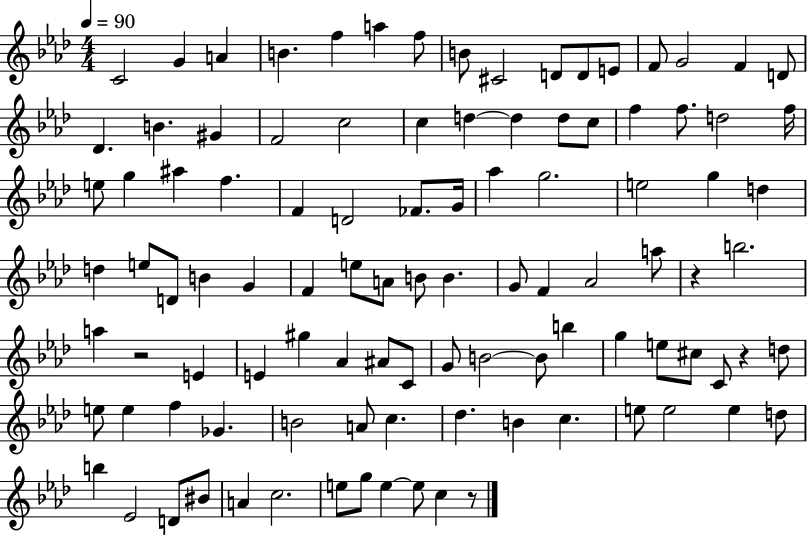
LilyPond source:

{
  \clef treble
  \numericTimeSignature
  \time 4/4
  \key aes \major
  \tempo 4 = 90
  c'2 g'4 a'4 | b'4. f''4 a''4 f''8 | b'8 cis'2 d'8 d'8 e'8 | f'8 g'2 f'4 d'8 | \break des'4. b'4. gis'4 | f'2 c''2 | c''4 d''4~ d''4 d''8 c''8 | f''4 f''8. d''2 f''16 | \break e''8 g''4 ais''4 f''4. | f'4 d'2 fes'8. g'16 | aes''4 g''2. | e''2 g''4 d''4 | \break d''4 e''8 d'8 b'4 g'4 | f'4 e''8 a'8 b'8 b'4. | g'8 f'4 aes'2 a''8 | r4 b''2. | \break a''4 r2 e'4 | e'4 gis''4 aes'4 ais'8 c'8 | g'8 b'2~ b'8 b''4 | g''4 e''8 cis''8 c'8 r4 d''8 | \break e''8 e''4 f''4 ges'4. | b'2 a'8 c''4. | des''4. b'4 c''4. | e''8 e''2 e''4 d''8 | \break b''4 ees'2 d'8 bis'8 | a'4 c''2. | e''8 g''8 e''4~ e''8 c''4 r8 | \bar "|."
}